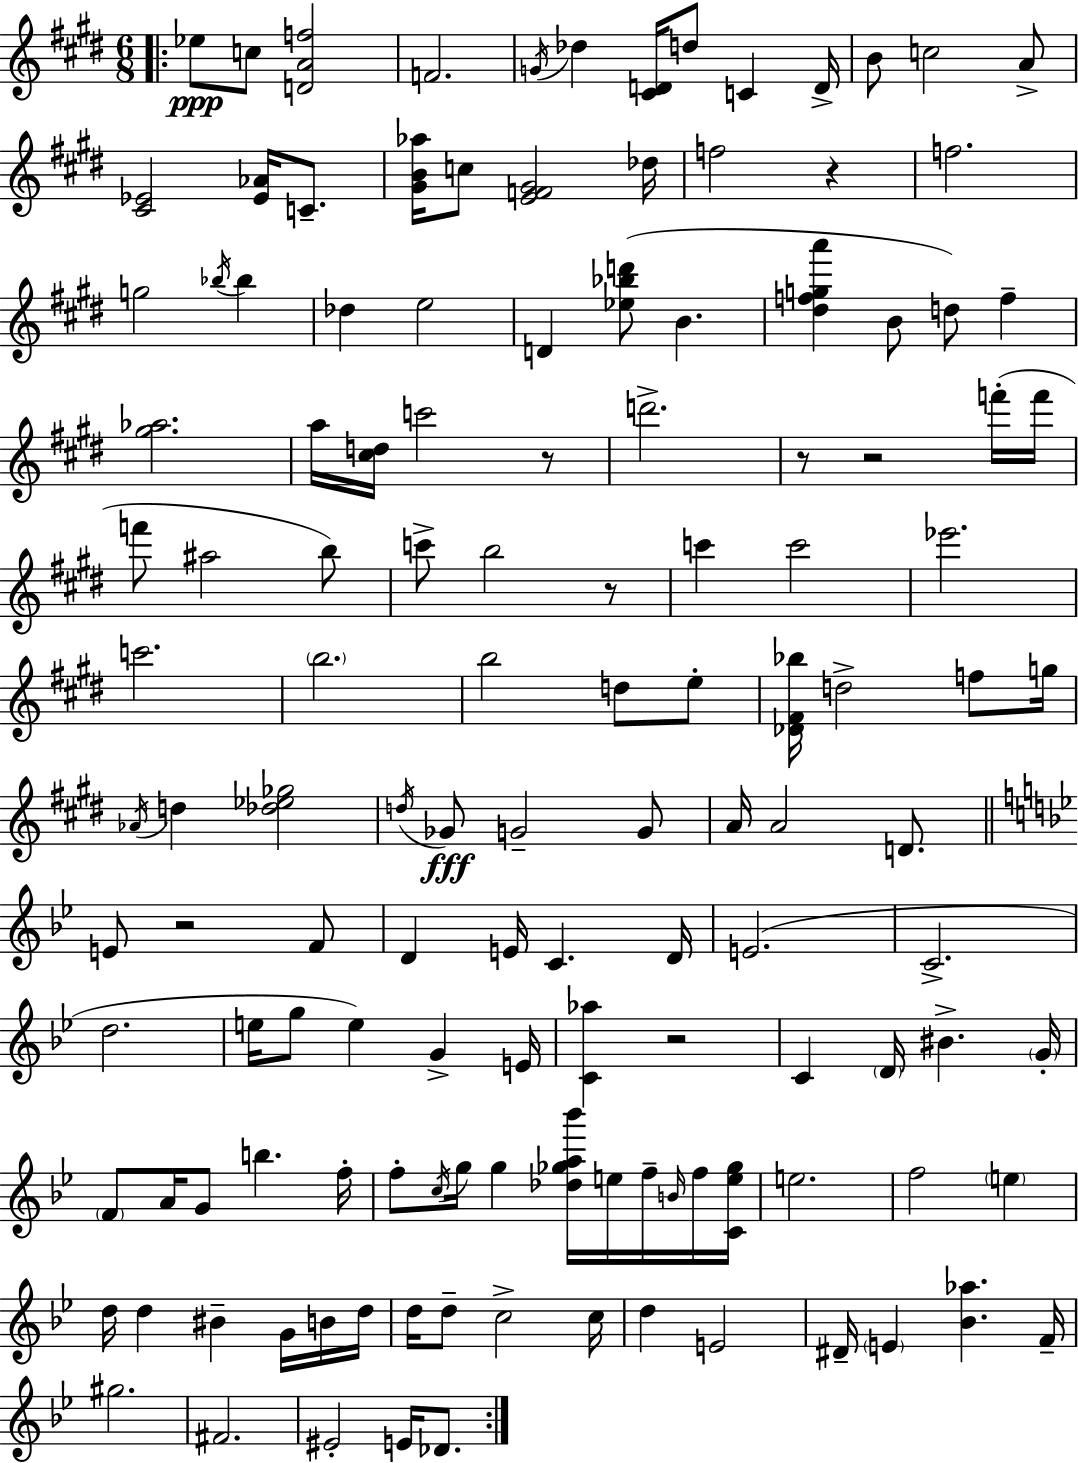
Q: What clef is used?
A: treble